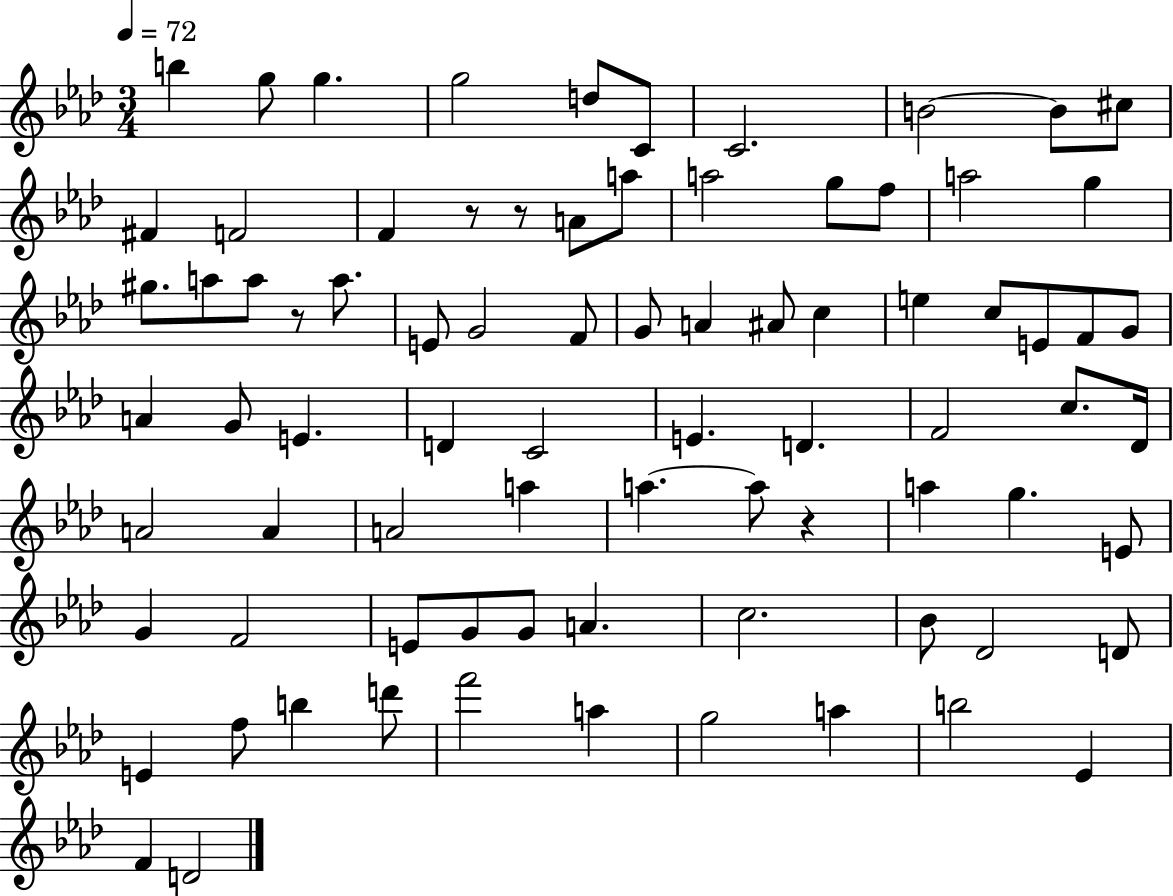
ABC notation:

X:1
T:
M:3/4
L:1/8
Q:1/4=72
K:Ab
=b2 g g3 | g4 =d C | C6 | =B4- =B ^c |
^F2 =F4 | F2 z z =A =a | =a4 g f | =a4 g2 |
^g3/2 =a =a z =a3/2 | =E G4 F | G =A2 ^A c2 | =e2 c =E F G |
=A2 G =E3 | =D2 C4 | =E3 =D3 | F4 c3/2 D/2 |
=A4 =A2 | =A4 =a2 | =a3- =a z2 | =a2 g3 =E |
G2 F4 | =E G G =A3 | c6 | B D4 =D |
=E2 f =b2 =d' | f'4 =a2 | g4 =a2 | =b4 E2 |
F2 =D4 |]